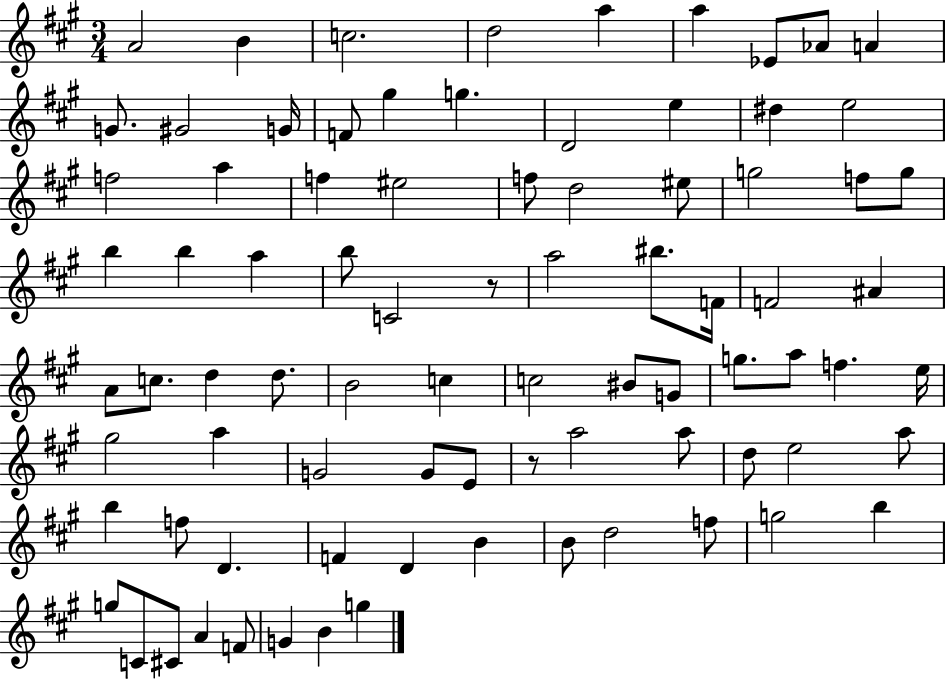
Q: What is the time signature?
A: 3/4